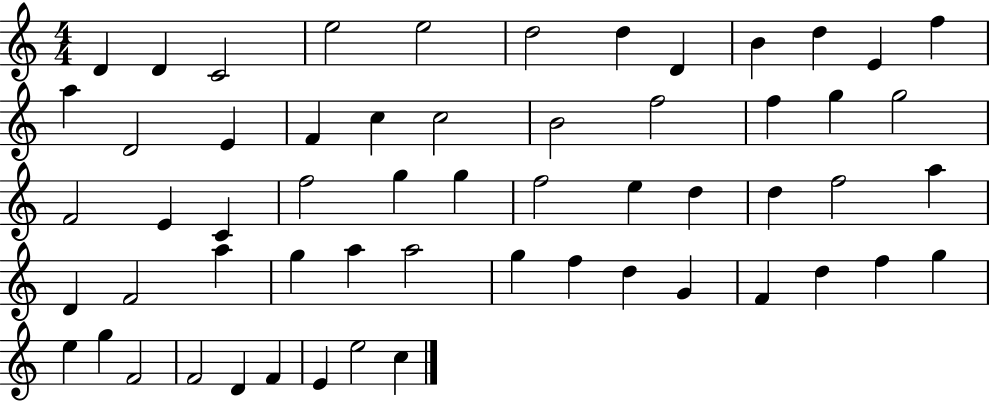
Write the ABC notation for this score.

X:1
T:
M:4/4
L:1/8
K:C
D2 D2 C4 | e4 e4 | d4 d2 D2 | B2 d2 E2 f2 |
a2 D4 E2 | F2 c2 c4 | B4 f4 | f2 g2 g4 |
F4 E2 C2 | f4 g2 g2 | f4 e2 d2 | d2 f4 a2 |
D2 F4 a2 | g2 a2 a4 | g2 f2 d2 G2 | F2 d2 f2 g2 |
e2 g2 F4 | F4 D2 F2 | E2 e4 c2 |]